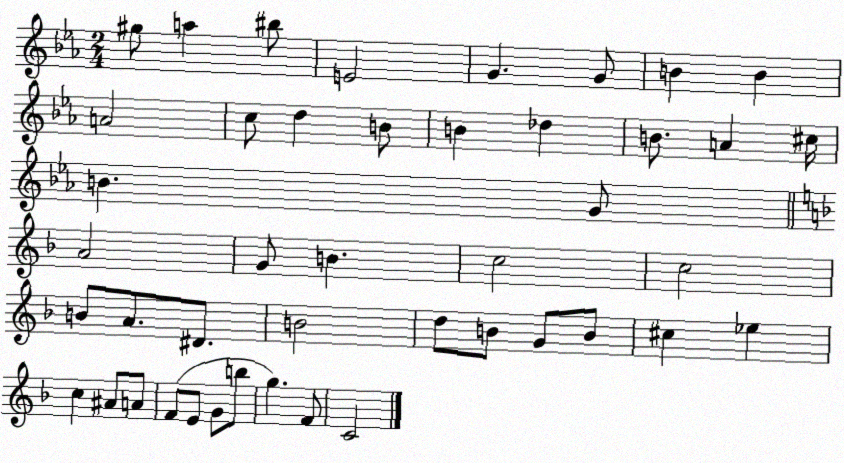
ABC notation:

X:1
T:
M:2/4
L:1/8
K:Eb
^g =a2 ^b | =E4 | G3 G | =B2 =B2 |
=A4 | c d2 =B | =B2 _d2 | =B3/2 =A2 ^c/2 |
=B3 G ||
K:F
A4 | G =B3 | c4 | c4 |
=B A3/2 ^D3/2 | =B4 | d =B G =B | ^c2 _e2 |
c2 ^A =A | (F E G =b | g3) F | C4 |]